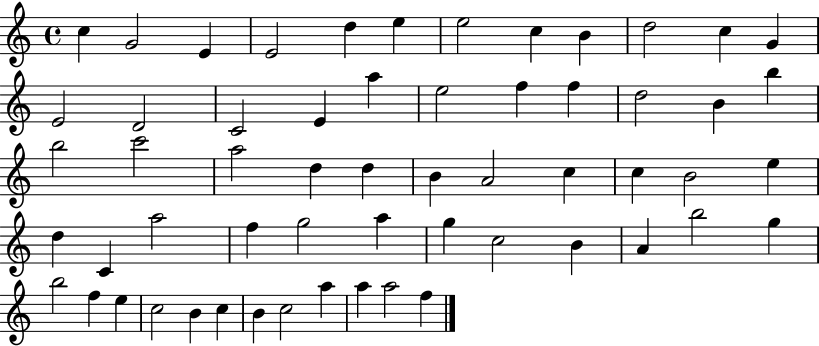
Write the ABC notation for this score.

X:1
T:
M:C
L:1/8
K:C
c2 G4 E2 | E4 d2 e2 | e4 c2 B2 | d4 c2 G2 |
E4 D4 | C4 E2 a2 | e4 f2 f2 | d4 B2 b2 |
b4 c'4 | a4 d2 d2 | B2 A4 c2 | c2 B4 e2 |
d2 C2 a4 | f2 g4 a2 | g2 c4 B2 | A2 b4 g2 |
b4 f2 e2 | c4 B2 c2 | B2 c4 a2 | a2 a4 f2 |]